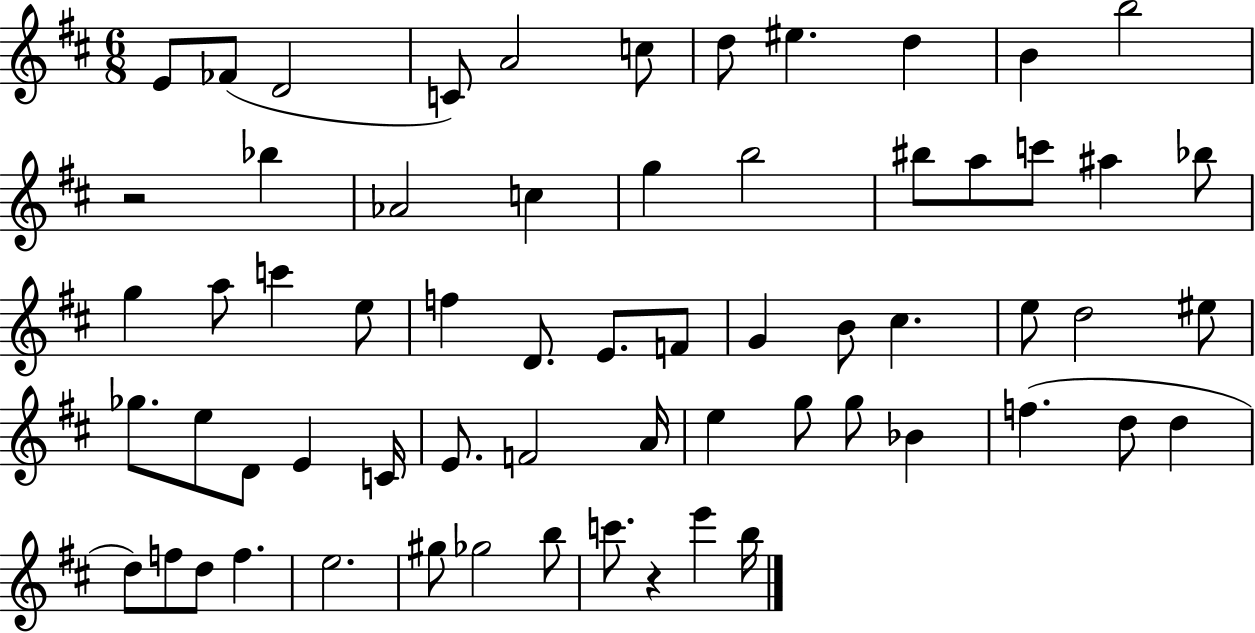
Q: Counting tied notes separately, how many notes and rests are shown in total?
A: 63